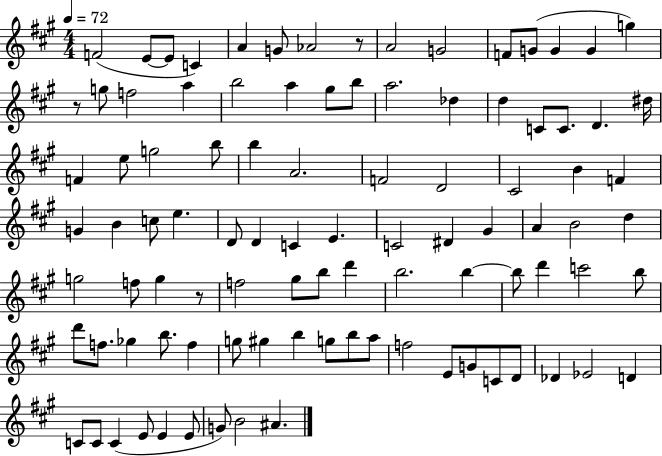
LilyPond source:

{
  \clef treble
  \numericTimeSignature
  \time 4/4
  \key a \major
  \tempo 4 = 72
  f'2( e'8~ e'8 c'4) | a'4 g'8 aes'2 r8 | a'2 g'2 | f'8 g'8( g'4 g'4 g''4) | \break r8 g''8 f''2 a''4 | b''2 a''4 gis''8 b''8 | a''2. des''4 | d''4 c'8 c'8. d'4. dis''16 | \break f'4 e''8 g''2 b''8 | b''4 a'2. | f'2 d'2 | cis'2 b'4 f'4 | \break g'4 b'4 c''8 e''4. | d'8 d'4 c'4 e'4. | c'2 dis'4 gis'4 | a'4 b'2 d''4 | \break g''2 f''8 g''4 r8 | f''2 gis''8 b''8 d'''4 | b''2. b''4~ | b''8 d'''4 c'''2 b''8 | \break d'''8 f''8. ges''4 b''8. f''4 | g''8 gis''4 b''4 g''8 b''8 a''8 | f''2 e'8 g'8 c'8 d'8 | des'4 ees'2 d'4 | \break c'8 c'8 c'4( e'8 e'4 e'8 | g'8) b'2 ais'4. | \bar "|."
}